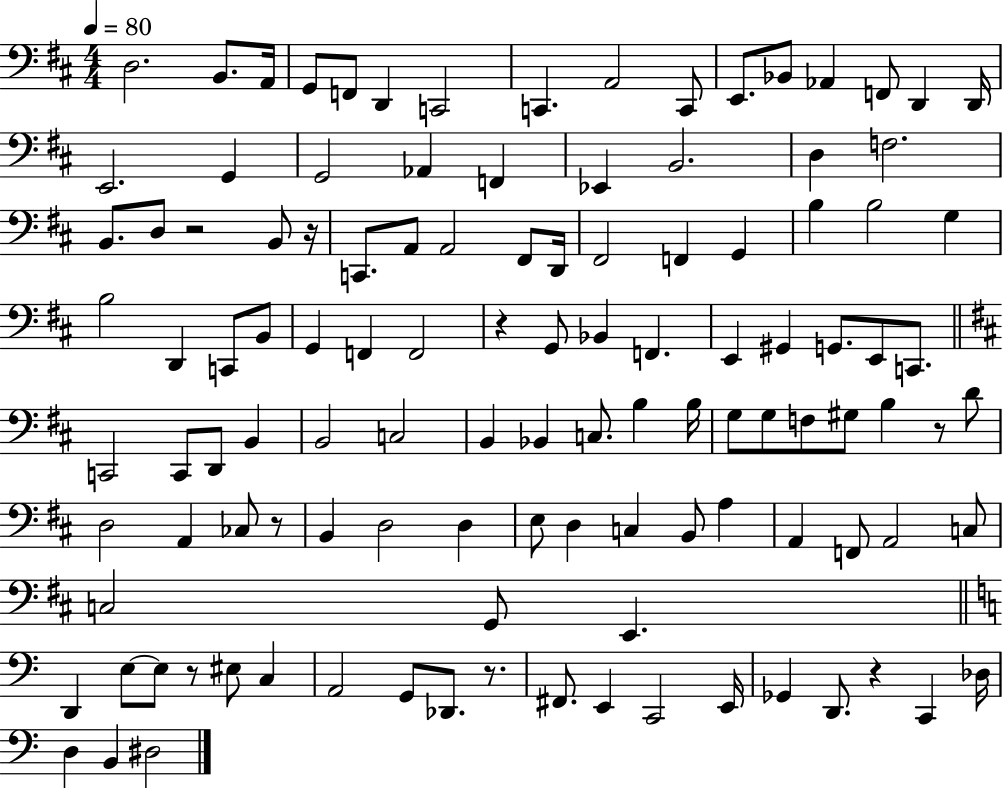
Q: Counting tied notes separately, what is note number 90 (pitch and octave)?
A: D2